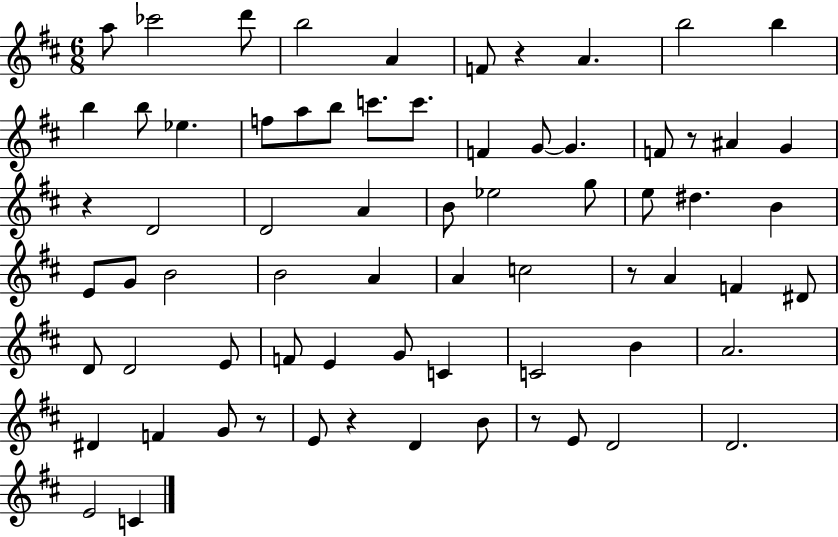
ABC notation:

X:1
T:
M:6/8
L:1/8
K:D
a _c'4 d' | b4 A2 | =F z2 A3 | b4 b2 |
b2 b _e3 | =f a b =c'3/2 =c'3/2 | =F2 G- G3 | =F z ^A2 G2 |
z2 D4 | D4 A2 | B _e4 g | e ^d3 B2 |
E G B4 | B4 A2 | A2 =c4 | z A2 =F2 ^D |
D D4 E | =F E2 G =C2 | =C4 B2 | A6 |
^D2 =F2 G z | E z2 D2 B | z E D4 | D6 |
E4 =C2 |]